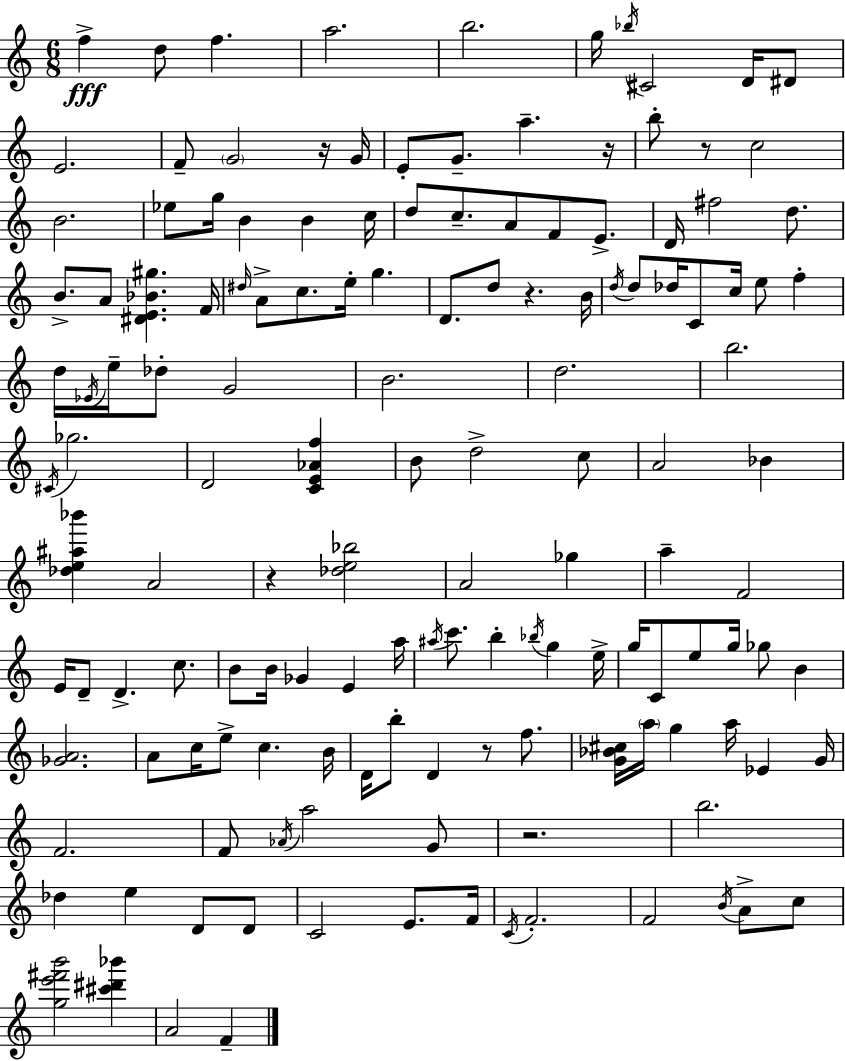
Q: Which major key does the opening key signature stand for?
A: C major